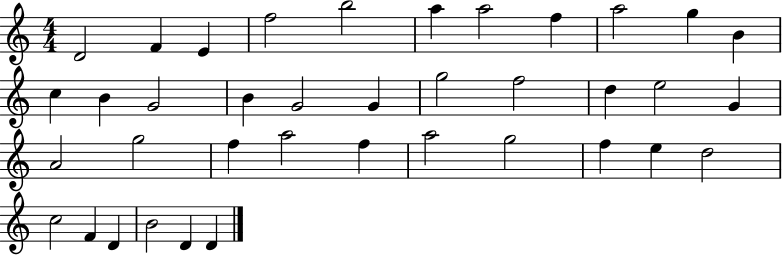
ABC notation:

X:1
T:
M:4/4
L:1/8
K:C
D4 F2 E2 | f4 b4 | a2 a4 f2 | a4 g2 B2 |
c2 B2 G4 | B2 G4 G2 | g4 f4 | d2 e4 G2 |
A4 g4 | f2 a4 f2 | a4 g4 | f2 e2 d4 |
c4 F2 D2 | B4 D2 D2 |]